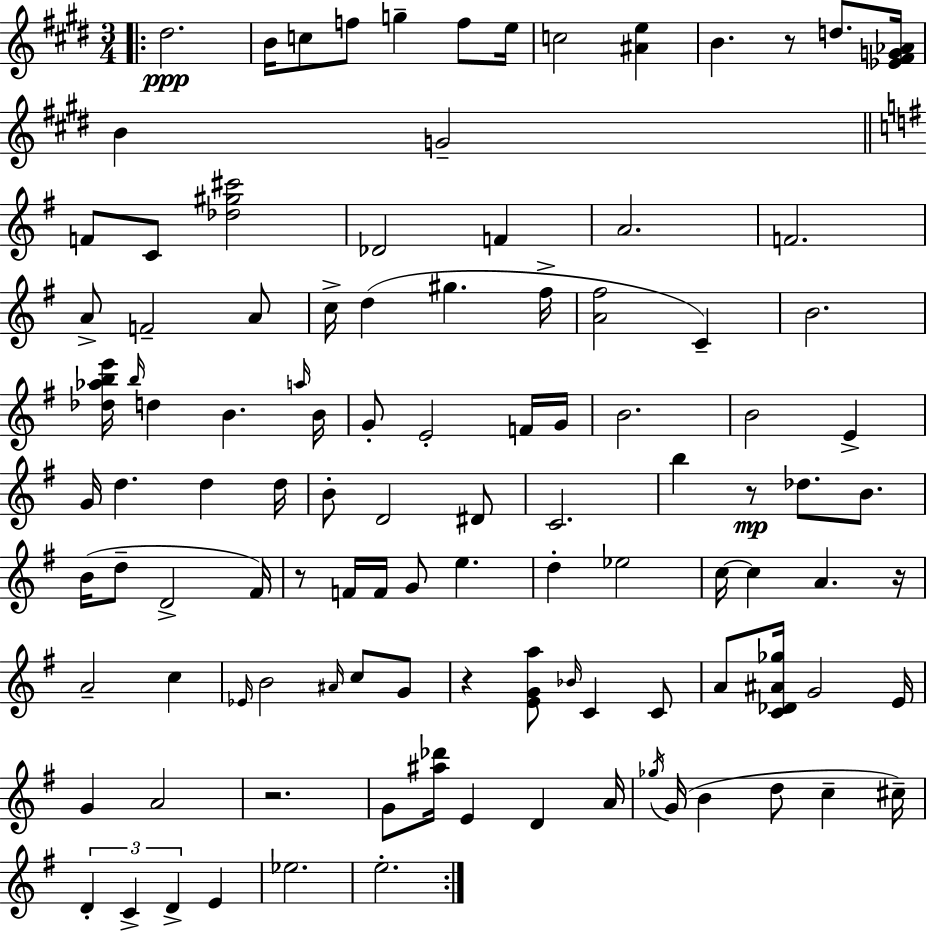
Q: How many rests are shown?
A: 6